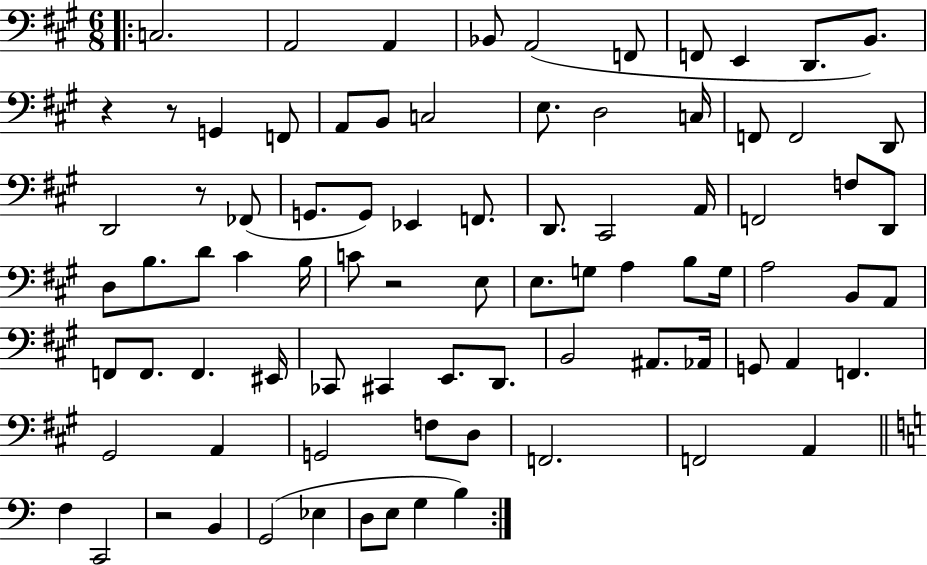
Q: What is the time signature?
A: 6/8